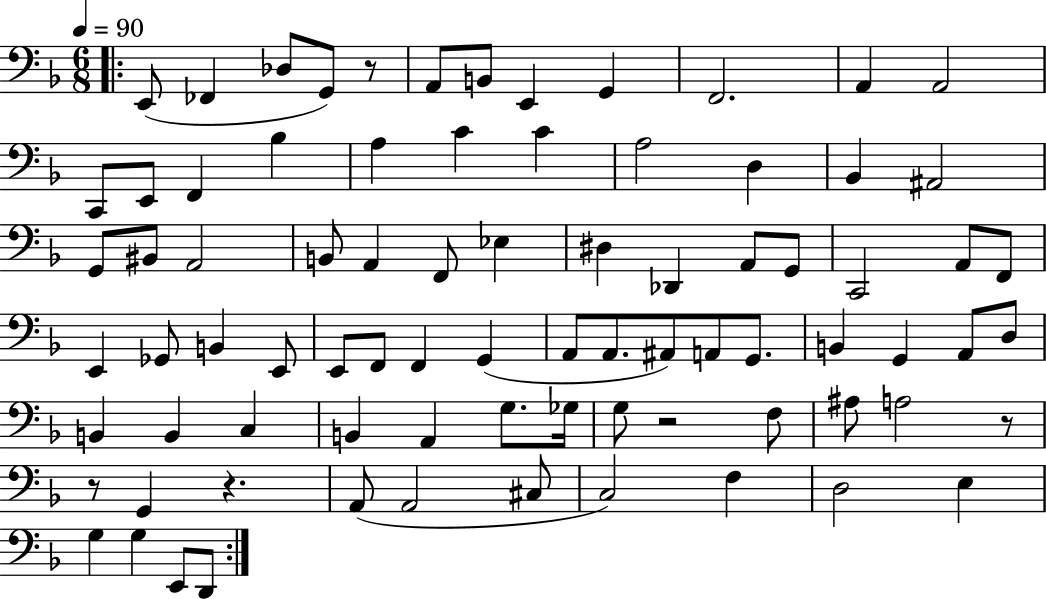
{
  \clef bass
  \numericTimeSignature
  \time 6/8
  \key f \major
  \tempo 4 = 90
  \repeat volta 2 { \bar ".|:" e,8( fes,4 des8 g,8) r8 | a,8 b,8 e,4 g,4 | f,2. | a,4 a,2 | \break c,8 e,8 f,4 bes4 | a4 c'4 c'4 | a2 d4 | bes,4 ais,2 | \break g,8 bis,8 a,2 | b,8 a,4 f,8 ees4 | dis4 des,4 a,8 g,8 | c,2 a,8 f,8 | \break e,4 ges,8 b,4 e,8 | e,8 f,8 f,4 g,4( | a,8 a,8. ais,8) a,8 g,8. | b,4 g,4 a,8 d8 | \break b,4 b,4 c4 | b,4 a,4 g8. ges16 | g8 r2 f8 | ais8 a2 r8 | \break r8 g,4 r4. | a,8( a,2 cis8 | c2) f4 | d2 e4 | \break g4 g4 e,8 d,8 | }
}